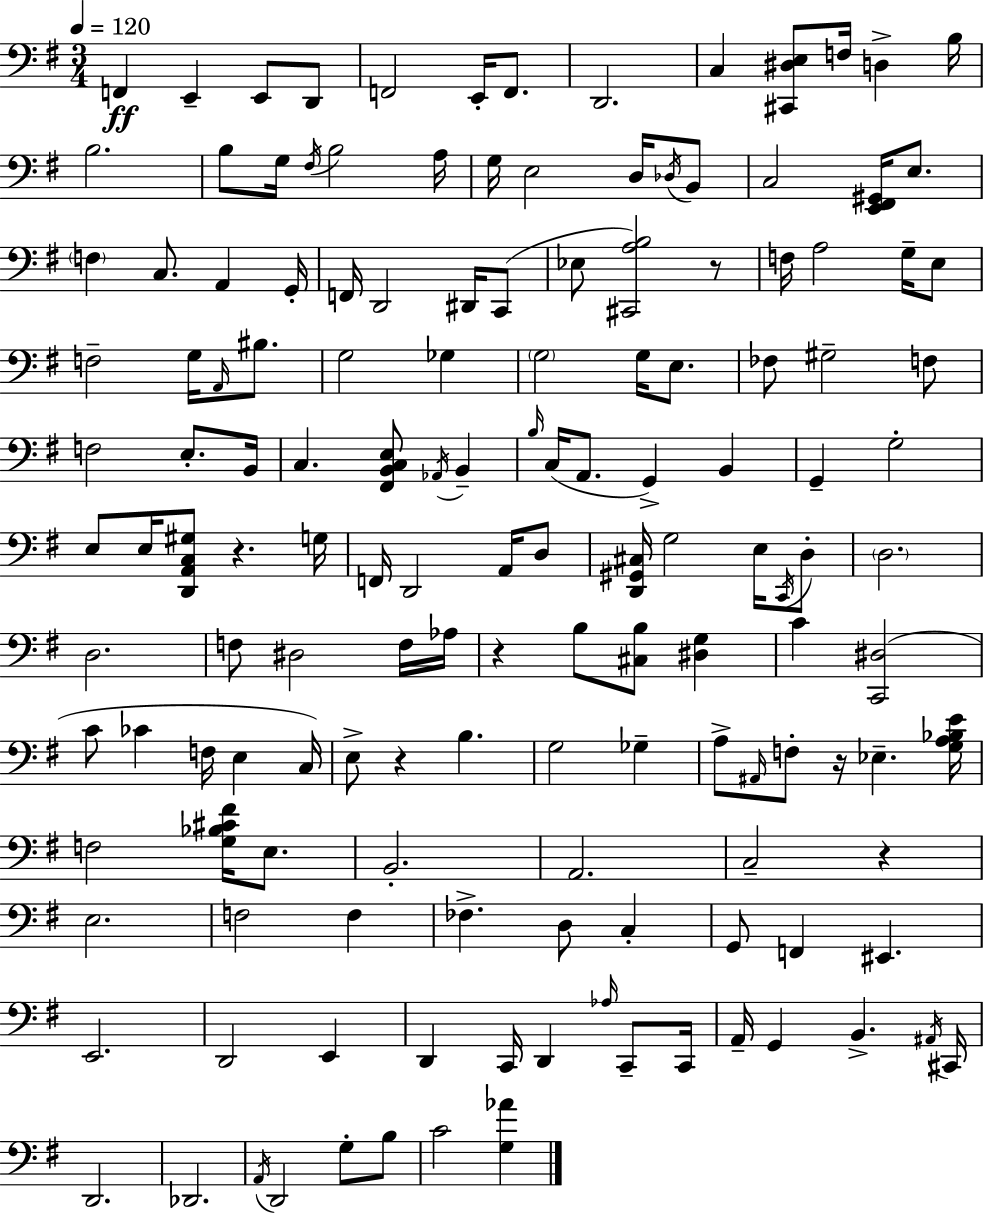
F2/q E2/q E2/e D2/e F2/h E2/s F2/e. D2/h. C3/q [C#2,D#3,E3]/e F3/s D3/q B3/s B3/h. B3/e G3/s {F#3/s} B3/h A3/s G3/s E3/h D3/s {Db3/s} B2/e C3/h [E2,F#2,G#2]/s E3/e. F3/q C3/e. A2/q G2/s F2/s D2/h D#2/s C2/e Eb3/e [C#2,A3,B3]/h R/e F3/s A3/h G3/s E3/e F3/h G3/s {A2/s} B#3/e. G3/h Gb3/q G3/h G3/s E3/e. Fb3/e G#3/h F3/e F3/h E3/e. B2/s C3/q. [F#2,B2,C3,E3]/e {Ab2/s} B2/q {B3/s} C3/s A2/e. G2/q B2/q G2/q G3/h E3/e E3/s [D2,A2,C3,G#3]/e R/q. G3/s F2/s D2/h A2/s D3/e [D2,G#2,C#3]/s G3/h E3/s {C2/s} D3/e D3/h. D3/h. F3/e D#3/h F3/s Ab3/s R/q B3/e [C#3,B3]/e [D#3,G3]/q C4/q [C2,D#3]/h C4/e Cb4/q F3/s E3/q C3/s E3/e R/q B3/q. G3/h Gb3/q A3/e {A#2/s} F3/e R/s Eb3/q. [G3,A3,Bb3,E4]/s F3/h [G3,Bb3,C#4,F#4]/s E3/e. B2/h. A2/h. C3/h R/q E3/h. F3/h F3/q Fb3/q. D3/e C3/q G2/e F2/q E#2/q. E2/h. D2/h E2/q D2/q C2/s D2/q {Ab3/s} C2/e C2/s A2/s G2/q B2/q. {A#2/s} C#2/s D2/h. Db2/h. {A2/s} D2/h G3/e B3/e C4/h [G3,Ab4]/q